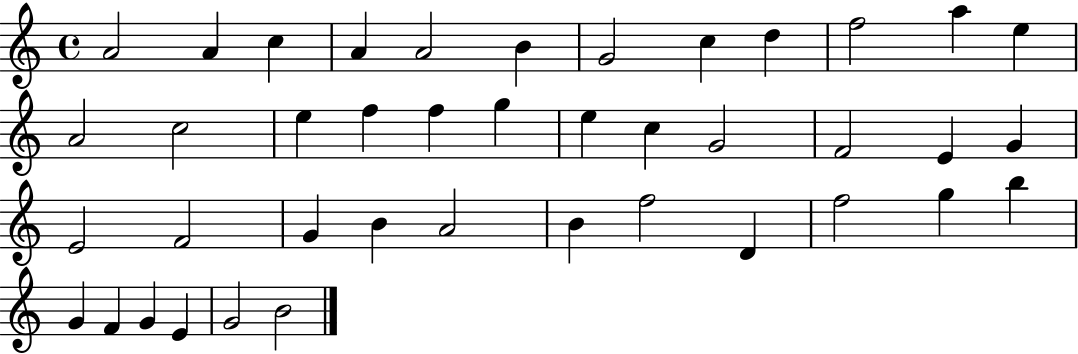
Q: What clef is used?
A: treble